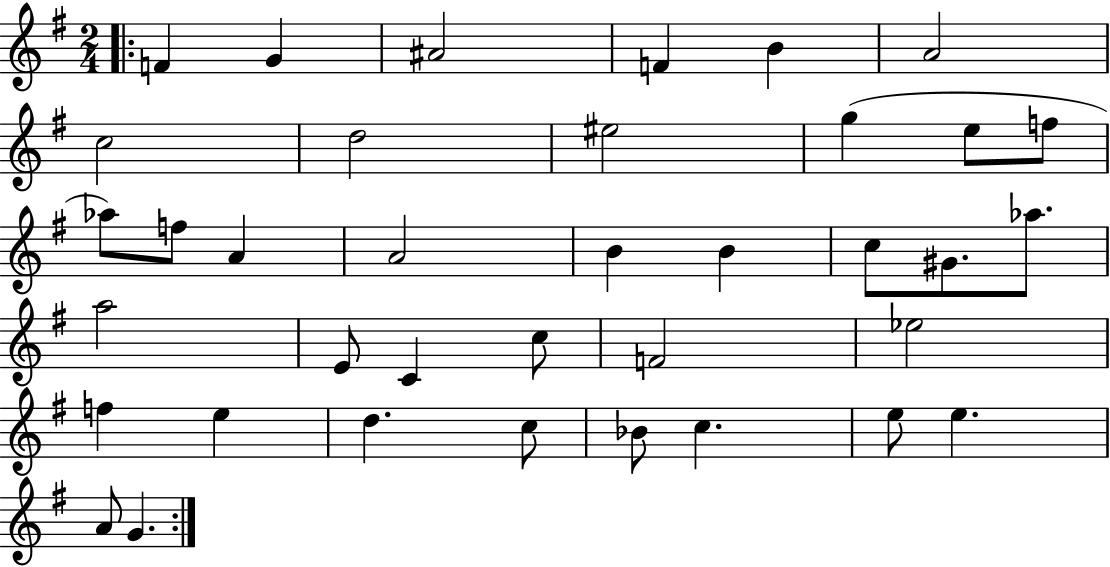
{
  \clef treble
  \numericTimeSignature
  \time 2/4
  \key g \major
  \repeat volta 2 { \bar ".|:" f'4 g'4 | ais'2 | f'4 b'4 | a'2 | \break c''2 | d''2 | eis''2 | g''4( e''8 f''8 | \break aes''8) f''8 a'4 | a'2 | b'4 b'4 | c''8 gis'8. aes''8. | \break a''2 | e'8 c'4 c''8 | f'2 | ees''2 | \break f''4 e''4 | d''4. c''8 | bes'8 c''4. | e''8 e''4. | \break a'8 g'4. | }
}